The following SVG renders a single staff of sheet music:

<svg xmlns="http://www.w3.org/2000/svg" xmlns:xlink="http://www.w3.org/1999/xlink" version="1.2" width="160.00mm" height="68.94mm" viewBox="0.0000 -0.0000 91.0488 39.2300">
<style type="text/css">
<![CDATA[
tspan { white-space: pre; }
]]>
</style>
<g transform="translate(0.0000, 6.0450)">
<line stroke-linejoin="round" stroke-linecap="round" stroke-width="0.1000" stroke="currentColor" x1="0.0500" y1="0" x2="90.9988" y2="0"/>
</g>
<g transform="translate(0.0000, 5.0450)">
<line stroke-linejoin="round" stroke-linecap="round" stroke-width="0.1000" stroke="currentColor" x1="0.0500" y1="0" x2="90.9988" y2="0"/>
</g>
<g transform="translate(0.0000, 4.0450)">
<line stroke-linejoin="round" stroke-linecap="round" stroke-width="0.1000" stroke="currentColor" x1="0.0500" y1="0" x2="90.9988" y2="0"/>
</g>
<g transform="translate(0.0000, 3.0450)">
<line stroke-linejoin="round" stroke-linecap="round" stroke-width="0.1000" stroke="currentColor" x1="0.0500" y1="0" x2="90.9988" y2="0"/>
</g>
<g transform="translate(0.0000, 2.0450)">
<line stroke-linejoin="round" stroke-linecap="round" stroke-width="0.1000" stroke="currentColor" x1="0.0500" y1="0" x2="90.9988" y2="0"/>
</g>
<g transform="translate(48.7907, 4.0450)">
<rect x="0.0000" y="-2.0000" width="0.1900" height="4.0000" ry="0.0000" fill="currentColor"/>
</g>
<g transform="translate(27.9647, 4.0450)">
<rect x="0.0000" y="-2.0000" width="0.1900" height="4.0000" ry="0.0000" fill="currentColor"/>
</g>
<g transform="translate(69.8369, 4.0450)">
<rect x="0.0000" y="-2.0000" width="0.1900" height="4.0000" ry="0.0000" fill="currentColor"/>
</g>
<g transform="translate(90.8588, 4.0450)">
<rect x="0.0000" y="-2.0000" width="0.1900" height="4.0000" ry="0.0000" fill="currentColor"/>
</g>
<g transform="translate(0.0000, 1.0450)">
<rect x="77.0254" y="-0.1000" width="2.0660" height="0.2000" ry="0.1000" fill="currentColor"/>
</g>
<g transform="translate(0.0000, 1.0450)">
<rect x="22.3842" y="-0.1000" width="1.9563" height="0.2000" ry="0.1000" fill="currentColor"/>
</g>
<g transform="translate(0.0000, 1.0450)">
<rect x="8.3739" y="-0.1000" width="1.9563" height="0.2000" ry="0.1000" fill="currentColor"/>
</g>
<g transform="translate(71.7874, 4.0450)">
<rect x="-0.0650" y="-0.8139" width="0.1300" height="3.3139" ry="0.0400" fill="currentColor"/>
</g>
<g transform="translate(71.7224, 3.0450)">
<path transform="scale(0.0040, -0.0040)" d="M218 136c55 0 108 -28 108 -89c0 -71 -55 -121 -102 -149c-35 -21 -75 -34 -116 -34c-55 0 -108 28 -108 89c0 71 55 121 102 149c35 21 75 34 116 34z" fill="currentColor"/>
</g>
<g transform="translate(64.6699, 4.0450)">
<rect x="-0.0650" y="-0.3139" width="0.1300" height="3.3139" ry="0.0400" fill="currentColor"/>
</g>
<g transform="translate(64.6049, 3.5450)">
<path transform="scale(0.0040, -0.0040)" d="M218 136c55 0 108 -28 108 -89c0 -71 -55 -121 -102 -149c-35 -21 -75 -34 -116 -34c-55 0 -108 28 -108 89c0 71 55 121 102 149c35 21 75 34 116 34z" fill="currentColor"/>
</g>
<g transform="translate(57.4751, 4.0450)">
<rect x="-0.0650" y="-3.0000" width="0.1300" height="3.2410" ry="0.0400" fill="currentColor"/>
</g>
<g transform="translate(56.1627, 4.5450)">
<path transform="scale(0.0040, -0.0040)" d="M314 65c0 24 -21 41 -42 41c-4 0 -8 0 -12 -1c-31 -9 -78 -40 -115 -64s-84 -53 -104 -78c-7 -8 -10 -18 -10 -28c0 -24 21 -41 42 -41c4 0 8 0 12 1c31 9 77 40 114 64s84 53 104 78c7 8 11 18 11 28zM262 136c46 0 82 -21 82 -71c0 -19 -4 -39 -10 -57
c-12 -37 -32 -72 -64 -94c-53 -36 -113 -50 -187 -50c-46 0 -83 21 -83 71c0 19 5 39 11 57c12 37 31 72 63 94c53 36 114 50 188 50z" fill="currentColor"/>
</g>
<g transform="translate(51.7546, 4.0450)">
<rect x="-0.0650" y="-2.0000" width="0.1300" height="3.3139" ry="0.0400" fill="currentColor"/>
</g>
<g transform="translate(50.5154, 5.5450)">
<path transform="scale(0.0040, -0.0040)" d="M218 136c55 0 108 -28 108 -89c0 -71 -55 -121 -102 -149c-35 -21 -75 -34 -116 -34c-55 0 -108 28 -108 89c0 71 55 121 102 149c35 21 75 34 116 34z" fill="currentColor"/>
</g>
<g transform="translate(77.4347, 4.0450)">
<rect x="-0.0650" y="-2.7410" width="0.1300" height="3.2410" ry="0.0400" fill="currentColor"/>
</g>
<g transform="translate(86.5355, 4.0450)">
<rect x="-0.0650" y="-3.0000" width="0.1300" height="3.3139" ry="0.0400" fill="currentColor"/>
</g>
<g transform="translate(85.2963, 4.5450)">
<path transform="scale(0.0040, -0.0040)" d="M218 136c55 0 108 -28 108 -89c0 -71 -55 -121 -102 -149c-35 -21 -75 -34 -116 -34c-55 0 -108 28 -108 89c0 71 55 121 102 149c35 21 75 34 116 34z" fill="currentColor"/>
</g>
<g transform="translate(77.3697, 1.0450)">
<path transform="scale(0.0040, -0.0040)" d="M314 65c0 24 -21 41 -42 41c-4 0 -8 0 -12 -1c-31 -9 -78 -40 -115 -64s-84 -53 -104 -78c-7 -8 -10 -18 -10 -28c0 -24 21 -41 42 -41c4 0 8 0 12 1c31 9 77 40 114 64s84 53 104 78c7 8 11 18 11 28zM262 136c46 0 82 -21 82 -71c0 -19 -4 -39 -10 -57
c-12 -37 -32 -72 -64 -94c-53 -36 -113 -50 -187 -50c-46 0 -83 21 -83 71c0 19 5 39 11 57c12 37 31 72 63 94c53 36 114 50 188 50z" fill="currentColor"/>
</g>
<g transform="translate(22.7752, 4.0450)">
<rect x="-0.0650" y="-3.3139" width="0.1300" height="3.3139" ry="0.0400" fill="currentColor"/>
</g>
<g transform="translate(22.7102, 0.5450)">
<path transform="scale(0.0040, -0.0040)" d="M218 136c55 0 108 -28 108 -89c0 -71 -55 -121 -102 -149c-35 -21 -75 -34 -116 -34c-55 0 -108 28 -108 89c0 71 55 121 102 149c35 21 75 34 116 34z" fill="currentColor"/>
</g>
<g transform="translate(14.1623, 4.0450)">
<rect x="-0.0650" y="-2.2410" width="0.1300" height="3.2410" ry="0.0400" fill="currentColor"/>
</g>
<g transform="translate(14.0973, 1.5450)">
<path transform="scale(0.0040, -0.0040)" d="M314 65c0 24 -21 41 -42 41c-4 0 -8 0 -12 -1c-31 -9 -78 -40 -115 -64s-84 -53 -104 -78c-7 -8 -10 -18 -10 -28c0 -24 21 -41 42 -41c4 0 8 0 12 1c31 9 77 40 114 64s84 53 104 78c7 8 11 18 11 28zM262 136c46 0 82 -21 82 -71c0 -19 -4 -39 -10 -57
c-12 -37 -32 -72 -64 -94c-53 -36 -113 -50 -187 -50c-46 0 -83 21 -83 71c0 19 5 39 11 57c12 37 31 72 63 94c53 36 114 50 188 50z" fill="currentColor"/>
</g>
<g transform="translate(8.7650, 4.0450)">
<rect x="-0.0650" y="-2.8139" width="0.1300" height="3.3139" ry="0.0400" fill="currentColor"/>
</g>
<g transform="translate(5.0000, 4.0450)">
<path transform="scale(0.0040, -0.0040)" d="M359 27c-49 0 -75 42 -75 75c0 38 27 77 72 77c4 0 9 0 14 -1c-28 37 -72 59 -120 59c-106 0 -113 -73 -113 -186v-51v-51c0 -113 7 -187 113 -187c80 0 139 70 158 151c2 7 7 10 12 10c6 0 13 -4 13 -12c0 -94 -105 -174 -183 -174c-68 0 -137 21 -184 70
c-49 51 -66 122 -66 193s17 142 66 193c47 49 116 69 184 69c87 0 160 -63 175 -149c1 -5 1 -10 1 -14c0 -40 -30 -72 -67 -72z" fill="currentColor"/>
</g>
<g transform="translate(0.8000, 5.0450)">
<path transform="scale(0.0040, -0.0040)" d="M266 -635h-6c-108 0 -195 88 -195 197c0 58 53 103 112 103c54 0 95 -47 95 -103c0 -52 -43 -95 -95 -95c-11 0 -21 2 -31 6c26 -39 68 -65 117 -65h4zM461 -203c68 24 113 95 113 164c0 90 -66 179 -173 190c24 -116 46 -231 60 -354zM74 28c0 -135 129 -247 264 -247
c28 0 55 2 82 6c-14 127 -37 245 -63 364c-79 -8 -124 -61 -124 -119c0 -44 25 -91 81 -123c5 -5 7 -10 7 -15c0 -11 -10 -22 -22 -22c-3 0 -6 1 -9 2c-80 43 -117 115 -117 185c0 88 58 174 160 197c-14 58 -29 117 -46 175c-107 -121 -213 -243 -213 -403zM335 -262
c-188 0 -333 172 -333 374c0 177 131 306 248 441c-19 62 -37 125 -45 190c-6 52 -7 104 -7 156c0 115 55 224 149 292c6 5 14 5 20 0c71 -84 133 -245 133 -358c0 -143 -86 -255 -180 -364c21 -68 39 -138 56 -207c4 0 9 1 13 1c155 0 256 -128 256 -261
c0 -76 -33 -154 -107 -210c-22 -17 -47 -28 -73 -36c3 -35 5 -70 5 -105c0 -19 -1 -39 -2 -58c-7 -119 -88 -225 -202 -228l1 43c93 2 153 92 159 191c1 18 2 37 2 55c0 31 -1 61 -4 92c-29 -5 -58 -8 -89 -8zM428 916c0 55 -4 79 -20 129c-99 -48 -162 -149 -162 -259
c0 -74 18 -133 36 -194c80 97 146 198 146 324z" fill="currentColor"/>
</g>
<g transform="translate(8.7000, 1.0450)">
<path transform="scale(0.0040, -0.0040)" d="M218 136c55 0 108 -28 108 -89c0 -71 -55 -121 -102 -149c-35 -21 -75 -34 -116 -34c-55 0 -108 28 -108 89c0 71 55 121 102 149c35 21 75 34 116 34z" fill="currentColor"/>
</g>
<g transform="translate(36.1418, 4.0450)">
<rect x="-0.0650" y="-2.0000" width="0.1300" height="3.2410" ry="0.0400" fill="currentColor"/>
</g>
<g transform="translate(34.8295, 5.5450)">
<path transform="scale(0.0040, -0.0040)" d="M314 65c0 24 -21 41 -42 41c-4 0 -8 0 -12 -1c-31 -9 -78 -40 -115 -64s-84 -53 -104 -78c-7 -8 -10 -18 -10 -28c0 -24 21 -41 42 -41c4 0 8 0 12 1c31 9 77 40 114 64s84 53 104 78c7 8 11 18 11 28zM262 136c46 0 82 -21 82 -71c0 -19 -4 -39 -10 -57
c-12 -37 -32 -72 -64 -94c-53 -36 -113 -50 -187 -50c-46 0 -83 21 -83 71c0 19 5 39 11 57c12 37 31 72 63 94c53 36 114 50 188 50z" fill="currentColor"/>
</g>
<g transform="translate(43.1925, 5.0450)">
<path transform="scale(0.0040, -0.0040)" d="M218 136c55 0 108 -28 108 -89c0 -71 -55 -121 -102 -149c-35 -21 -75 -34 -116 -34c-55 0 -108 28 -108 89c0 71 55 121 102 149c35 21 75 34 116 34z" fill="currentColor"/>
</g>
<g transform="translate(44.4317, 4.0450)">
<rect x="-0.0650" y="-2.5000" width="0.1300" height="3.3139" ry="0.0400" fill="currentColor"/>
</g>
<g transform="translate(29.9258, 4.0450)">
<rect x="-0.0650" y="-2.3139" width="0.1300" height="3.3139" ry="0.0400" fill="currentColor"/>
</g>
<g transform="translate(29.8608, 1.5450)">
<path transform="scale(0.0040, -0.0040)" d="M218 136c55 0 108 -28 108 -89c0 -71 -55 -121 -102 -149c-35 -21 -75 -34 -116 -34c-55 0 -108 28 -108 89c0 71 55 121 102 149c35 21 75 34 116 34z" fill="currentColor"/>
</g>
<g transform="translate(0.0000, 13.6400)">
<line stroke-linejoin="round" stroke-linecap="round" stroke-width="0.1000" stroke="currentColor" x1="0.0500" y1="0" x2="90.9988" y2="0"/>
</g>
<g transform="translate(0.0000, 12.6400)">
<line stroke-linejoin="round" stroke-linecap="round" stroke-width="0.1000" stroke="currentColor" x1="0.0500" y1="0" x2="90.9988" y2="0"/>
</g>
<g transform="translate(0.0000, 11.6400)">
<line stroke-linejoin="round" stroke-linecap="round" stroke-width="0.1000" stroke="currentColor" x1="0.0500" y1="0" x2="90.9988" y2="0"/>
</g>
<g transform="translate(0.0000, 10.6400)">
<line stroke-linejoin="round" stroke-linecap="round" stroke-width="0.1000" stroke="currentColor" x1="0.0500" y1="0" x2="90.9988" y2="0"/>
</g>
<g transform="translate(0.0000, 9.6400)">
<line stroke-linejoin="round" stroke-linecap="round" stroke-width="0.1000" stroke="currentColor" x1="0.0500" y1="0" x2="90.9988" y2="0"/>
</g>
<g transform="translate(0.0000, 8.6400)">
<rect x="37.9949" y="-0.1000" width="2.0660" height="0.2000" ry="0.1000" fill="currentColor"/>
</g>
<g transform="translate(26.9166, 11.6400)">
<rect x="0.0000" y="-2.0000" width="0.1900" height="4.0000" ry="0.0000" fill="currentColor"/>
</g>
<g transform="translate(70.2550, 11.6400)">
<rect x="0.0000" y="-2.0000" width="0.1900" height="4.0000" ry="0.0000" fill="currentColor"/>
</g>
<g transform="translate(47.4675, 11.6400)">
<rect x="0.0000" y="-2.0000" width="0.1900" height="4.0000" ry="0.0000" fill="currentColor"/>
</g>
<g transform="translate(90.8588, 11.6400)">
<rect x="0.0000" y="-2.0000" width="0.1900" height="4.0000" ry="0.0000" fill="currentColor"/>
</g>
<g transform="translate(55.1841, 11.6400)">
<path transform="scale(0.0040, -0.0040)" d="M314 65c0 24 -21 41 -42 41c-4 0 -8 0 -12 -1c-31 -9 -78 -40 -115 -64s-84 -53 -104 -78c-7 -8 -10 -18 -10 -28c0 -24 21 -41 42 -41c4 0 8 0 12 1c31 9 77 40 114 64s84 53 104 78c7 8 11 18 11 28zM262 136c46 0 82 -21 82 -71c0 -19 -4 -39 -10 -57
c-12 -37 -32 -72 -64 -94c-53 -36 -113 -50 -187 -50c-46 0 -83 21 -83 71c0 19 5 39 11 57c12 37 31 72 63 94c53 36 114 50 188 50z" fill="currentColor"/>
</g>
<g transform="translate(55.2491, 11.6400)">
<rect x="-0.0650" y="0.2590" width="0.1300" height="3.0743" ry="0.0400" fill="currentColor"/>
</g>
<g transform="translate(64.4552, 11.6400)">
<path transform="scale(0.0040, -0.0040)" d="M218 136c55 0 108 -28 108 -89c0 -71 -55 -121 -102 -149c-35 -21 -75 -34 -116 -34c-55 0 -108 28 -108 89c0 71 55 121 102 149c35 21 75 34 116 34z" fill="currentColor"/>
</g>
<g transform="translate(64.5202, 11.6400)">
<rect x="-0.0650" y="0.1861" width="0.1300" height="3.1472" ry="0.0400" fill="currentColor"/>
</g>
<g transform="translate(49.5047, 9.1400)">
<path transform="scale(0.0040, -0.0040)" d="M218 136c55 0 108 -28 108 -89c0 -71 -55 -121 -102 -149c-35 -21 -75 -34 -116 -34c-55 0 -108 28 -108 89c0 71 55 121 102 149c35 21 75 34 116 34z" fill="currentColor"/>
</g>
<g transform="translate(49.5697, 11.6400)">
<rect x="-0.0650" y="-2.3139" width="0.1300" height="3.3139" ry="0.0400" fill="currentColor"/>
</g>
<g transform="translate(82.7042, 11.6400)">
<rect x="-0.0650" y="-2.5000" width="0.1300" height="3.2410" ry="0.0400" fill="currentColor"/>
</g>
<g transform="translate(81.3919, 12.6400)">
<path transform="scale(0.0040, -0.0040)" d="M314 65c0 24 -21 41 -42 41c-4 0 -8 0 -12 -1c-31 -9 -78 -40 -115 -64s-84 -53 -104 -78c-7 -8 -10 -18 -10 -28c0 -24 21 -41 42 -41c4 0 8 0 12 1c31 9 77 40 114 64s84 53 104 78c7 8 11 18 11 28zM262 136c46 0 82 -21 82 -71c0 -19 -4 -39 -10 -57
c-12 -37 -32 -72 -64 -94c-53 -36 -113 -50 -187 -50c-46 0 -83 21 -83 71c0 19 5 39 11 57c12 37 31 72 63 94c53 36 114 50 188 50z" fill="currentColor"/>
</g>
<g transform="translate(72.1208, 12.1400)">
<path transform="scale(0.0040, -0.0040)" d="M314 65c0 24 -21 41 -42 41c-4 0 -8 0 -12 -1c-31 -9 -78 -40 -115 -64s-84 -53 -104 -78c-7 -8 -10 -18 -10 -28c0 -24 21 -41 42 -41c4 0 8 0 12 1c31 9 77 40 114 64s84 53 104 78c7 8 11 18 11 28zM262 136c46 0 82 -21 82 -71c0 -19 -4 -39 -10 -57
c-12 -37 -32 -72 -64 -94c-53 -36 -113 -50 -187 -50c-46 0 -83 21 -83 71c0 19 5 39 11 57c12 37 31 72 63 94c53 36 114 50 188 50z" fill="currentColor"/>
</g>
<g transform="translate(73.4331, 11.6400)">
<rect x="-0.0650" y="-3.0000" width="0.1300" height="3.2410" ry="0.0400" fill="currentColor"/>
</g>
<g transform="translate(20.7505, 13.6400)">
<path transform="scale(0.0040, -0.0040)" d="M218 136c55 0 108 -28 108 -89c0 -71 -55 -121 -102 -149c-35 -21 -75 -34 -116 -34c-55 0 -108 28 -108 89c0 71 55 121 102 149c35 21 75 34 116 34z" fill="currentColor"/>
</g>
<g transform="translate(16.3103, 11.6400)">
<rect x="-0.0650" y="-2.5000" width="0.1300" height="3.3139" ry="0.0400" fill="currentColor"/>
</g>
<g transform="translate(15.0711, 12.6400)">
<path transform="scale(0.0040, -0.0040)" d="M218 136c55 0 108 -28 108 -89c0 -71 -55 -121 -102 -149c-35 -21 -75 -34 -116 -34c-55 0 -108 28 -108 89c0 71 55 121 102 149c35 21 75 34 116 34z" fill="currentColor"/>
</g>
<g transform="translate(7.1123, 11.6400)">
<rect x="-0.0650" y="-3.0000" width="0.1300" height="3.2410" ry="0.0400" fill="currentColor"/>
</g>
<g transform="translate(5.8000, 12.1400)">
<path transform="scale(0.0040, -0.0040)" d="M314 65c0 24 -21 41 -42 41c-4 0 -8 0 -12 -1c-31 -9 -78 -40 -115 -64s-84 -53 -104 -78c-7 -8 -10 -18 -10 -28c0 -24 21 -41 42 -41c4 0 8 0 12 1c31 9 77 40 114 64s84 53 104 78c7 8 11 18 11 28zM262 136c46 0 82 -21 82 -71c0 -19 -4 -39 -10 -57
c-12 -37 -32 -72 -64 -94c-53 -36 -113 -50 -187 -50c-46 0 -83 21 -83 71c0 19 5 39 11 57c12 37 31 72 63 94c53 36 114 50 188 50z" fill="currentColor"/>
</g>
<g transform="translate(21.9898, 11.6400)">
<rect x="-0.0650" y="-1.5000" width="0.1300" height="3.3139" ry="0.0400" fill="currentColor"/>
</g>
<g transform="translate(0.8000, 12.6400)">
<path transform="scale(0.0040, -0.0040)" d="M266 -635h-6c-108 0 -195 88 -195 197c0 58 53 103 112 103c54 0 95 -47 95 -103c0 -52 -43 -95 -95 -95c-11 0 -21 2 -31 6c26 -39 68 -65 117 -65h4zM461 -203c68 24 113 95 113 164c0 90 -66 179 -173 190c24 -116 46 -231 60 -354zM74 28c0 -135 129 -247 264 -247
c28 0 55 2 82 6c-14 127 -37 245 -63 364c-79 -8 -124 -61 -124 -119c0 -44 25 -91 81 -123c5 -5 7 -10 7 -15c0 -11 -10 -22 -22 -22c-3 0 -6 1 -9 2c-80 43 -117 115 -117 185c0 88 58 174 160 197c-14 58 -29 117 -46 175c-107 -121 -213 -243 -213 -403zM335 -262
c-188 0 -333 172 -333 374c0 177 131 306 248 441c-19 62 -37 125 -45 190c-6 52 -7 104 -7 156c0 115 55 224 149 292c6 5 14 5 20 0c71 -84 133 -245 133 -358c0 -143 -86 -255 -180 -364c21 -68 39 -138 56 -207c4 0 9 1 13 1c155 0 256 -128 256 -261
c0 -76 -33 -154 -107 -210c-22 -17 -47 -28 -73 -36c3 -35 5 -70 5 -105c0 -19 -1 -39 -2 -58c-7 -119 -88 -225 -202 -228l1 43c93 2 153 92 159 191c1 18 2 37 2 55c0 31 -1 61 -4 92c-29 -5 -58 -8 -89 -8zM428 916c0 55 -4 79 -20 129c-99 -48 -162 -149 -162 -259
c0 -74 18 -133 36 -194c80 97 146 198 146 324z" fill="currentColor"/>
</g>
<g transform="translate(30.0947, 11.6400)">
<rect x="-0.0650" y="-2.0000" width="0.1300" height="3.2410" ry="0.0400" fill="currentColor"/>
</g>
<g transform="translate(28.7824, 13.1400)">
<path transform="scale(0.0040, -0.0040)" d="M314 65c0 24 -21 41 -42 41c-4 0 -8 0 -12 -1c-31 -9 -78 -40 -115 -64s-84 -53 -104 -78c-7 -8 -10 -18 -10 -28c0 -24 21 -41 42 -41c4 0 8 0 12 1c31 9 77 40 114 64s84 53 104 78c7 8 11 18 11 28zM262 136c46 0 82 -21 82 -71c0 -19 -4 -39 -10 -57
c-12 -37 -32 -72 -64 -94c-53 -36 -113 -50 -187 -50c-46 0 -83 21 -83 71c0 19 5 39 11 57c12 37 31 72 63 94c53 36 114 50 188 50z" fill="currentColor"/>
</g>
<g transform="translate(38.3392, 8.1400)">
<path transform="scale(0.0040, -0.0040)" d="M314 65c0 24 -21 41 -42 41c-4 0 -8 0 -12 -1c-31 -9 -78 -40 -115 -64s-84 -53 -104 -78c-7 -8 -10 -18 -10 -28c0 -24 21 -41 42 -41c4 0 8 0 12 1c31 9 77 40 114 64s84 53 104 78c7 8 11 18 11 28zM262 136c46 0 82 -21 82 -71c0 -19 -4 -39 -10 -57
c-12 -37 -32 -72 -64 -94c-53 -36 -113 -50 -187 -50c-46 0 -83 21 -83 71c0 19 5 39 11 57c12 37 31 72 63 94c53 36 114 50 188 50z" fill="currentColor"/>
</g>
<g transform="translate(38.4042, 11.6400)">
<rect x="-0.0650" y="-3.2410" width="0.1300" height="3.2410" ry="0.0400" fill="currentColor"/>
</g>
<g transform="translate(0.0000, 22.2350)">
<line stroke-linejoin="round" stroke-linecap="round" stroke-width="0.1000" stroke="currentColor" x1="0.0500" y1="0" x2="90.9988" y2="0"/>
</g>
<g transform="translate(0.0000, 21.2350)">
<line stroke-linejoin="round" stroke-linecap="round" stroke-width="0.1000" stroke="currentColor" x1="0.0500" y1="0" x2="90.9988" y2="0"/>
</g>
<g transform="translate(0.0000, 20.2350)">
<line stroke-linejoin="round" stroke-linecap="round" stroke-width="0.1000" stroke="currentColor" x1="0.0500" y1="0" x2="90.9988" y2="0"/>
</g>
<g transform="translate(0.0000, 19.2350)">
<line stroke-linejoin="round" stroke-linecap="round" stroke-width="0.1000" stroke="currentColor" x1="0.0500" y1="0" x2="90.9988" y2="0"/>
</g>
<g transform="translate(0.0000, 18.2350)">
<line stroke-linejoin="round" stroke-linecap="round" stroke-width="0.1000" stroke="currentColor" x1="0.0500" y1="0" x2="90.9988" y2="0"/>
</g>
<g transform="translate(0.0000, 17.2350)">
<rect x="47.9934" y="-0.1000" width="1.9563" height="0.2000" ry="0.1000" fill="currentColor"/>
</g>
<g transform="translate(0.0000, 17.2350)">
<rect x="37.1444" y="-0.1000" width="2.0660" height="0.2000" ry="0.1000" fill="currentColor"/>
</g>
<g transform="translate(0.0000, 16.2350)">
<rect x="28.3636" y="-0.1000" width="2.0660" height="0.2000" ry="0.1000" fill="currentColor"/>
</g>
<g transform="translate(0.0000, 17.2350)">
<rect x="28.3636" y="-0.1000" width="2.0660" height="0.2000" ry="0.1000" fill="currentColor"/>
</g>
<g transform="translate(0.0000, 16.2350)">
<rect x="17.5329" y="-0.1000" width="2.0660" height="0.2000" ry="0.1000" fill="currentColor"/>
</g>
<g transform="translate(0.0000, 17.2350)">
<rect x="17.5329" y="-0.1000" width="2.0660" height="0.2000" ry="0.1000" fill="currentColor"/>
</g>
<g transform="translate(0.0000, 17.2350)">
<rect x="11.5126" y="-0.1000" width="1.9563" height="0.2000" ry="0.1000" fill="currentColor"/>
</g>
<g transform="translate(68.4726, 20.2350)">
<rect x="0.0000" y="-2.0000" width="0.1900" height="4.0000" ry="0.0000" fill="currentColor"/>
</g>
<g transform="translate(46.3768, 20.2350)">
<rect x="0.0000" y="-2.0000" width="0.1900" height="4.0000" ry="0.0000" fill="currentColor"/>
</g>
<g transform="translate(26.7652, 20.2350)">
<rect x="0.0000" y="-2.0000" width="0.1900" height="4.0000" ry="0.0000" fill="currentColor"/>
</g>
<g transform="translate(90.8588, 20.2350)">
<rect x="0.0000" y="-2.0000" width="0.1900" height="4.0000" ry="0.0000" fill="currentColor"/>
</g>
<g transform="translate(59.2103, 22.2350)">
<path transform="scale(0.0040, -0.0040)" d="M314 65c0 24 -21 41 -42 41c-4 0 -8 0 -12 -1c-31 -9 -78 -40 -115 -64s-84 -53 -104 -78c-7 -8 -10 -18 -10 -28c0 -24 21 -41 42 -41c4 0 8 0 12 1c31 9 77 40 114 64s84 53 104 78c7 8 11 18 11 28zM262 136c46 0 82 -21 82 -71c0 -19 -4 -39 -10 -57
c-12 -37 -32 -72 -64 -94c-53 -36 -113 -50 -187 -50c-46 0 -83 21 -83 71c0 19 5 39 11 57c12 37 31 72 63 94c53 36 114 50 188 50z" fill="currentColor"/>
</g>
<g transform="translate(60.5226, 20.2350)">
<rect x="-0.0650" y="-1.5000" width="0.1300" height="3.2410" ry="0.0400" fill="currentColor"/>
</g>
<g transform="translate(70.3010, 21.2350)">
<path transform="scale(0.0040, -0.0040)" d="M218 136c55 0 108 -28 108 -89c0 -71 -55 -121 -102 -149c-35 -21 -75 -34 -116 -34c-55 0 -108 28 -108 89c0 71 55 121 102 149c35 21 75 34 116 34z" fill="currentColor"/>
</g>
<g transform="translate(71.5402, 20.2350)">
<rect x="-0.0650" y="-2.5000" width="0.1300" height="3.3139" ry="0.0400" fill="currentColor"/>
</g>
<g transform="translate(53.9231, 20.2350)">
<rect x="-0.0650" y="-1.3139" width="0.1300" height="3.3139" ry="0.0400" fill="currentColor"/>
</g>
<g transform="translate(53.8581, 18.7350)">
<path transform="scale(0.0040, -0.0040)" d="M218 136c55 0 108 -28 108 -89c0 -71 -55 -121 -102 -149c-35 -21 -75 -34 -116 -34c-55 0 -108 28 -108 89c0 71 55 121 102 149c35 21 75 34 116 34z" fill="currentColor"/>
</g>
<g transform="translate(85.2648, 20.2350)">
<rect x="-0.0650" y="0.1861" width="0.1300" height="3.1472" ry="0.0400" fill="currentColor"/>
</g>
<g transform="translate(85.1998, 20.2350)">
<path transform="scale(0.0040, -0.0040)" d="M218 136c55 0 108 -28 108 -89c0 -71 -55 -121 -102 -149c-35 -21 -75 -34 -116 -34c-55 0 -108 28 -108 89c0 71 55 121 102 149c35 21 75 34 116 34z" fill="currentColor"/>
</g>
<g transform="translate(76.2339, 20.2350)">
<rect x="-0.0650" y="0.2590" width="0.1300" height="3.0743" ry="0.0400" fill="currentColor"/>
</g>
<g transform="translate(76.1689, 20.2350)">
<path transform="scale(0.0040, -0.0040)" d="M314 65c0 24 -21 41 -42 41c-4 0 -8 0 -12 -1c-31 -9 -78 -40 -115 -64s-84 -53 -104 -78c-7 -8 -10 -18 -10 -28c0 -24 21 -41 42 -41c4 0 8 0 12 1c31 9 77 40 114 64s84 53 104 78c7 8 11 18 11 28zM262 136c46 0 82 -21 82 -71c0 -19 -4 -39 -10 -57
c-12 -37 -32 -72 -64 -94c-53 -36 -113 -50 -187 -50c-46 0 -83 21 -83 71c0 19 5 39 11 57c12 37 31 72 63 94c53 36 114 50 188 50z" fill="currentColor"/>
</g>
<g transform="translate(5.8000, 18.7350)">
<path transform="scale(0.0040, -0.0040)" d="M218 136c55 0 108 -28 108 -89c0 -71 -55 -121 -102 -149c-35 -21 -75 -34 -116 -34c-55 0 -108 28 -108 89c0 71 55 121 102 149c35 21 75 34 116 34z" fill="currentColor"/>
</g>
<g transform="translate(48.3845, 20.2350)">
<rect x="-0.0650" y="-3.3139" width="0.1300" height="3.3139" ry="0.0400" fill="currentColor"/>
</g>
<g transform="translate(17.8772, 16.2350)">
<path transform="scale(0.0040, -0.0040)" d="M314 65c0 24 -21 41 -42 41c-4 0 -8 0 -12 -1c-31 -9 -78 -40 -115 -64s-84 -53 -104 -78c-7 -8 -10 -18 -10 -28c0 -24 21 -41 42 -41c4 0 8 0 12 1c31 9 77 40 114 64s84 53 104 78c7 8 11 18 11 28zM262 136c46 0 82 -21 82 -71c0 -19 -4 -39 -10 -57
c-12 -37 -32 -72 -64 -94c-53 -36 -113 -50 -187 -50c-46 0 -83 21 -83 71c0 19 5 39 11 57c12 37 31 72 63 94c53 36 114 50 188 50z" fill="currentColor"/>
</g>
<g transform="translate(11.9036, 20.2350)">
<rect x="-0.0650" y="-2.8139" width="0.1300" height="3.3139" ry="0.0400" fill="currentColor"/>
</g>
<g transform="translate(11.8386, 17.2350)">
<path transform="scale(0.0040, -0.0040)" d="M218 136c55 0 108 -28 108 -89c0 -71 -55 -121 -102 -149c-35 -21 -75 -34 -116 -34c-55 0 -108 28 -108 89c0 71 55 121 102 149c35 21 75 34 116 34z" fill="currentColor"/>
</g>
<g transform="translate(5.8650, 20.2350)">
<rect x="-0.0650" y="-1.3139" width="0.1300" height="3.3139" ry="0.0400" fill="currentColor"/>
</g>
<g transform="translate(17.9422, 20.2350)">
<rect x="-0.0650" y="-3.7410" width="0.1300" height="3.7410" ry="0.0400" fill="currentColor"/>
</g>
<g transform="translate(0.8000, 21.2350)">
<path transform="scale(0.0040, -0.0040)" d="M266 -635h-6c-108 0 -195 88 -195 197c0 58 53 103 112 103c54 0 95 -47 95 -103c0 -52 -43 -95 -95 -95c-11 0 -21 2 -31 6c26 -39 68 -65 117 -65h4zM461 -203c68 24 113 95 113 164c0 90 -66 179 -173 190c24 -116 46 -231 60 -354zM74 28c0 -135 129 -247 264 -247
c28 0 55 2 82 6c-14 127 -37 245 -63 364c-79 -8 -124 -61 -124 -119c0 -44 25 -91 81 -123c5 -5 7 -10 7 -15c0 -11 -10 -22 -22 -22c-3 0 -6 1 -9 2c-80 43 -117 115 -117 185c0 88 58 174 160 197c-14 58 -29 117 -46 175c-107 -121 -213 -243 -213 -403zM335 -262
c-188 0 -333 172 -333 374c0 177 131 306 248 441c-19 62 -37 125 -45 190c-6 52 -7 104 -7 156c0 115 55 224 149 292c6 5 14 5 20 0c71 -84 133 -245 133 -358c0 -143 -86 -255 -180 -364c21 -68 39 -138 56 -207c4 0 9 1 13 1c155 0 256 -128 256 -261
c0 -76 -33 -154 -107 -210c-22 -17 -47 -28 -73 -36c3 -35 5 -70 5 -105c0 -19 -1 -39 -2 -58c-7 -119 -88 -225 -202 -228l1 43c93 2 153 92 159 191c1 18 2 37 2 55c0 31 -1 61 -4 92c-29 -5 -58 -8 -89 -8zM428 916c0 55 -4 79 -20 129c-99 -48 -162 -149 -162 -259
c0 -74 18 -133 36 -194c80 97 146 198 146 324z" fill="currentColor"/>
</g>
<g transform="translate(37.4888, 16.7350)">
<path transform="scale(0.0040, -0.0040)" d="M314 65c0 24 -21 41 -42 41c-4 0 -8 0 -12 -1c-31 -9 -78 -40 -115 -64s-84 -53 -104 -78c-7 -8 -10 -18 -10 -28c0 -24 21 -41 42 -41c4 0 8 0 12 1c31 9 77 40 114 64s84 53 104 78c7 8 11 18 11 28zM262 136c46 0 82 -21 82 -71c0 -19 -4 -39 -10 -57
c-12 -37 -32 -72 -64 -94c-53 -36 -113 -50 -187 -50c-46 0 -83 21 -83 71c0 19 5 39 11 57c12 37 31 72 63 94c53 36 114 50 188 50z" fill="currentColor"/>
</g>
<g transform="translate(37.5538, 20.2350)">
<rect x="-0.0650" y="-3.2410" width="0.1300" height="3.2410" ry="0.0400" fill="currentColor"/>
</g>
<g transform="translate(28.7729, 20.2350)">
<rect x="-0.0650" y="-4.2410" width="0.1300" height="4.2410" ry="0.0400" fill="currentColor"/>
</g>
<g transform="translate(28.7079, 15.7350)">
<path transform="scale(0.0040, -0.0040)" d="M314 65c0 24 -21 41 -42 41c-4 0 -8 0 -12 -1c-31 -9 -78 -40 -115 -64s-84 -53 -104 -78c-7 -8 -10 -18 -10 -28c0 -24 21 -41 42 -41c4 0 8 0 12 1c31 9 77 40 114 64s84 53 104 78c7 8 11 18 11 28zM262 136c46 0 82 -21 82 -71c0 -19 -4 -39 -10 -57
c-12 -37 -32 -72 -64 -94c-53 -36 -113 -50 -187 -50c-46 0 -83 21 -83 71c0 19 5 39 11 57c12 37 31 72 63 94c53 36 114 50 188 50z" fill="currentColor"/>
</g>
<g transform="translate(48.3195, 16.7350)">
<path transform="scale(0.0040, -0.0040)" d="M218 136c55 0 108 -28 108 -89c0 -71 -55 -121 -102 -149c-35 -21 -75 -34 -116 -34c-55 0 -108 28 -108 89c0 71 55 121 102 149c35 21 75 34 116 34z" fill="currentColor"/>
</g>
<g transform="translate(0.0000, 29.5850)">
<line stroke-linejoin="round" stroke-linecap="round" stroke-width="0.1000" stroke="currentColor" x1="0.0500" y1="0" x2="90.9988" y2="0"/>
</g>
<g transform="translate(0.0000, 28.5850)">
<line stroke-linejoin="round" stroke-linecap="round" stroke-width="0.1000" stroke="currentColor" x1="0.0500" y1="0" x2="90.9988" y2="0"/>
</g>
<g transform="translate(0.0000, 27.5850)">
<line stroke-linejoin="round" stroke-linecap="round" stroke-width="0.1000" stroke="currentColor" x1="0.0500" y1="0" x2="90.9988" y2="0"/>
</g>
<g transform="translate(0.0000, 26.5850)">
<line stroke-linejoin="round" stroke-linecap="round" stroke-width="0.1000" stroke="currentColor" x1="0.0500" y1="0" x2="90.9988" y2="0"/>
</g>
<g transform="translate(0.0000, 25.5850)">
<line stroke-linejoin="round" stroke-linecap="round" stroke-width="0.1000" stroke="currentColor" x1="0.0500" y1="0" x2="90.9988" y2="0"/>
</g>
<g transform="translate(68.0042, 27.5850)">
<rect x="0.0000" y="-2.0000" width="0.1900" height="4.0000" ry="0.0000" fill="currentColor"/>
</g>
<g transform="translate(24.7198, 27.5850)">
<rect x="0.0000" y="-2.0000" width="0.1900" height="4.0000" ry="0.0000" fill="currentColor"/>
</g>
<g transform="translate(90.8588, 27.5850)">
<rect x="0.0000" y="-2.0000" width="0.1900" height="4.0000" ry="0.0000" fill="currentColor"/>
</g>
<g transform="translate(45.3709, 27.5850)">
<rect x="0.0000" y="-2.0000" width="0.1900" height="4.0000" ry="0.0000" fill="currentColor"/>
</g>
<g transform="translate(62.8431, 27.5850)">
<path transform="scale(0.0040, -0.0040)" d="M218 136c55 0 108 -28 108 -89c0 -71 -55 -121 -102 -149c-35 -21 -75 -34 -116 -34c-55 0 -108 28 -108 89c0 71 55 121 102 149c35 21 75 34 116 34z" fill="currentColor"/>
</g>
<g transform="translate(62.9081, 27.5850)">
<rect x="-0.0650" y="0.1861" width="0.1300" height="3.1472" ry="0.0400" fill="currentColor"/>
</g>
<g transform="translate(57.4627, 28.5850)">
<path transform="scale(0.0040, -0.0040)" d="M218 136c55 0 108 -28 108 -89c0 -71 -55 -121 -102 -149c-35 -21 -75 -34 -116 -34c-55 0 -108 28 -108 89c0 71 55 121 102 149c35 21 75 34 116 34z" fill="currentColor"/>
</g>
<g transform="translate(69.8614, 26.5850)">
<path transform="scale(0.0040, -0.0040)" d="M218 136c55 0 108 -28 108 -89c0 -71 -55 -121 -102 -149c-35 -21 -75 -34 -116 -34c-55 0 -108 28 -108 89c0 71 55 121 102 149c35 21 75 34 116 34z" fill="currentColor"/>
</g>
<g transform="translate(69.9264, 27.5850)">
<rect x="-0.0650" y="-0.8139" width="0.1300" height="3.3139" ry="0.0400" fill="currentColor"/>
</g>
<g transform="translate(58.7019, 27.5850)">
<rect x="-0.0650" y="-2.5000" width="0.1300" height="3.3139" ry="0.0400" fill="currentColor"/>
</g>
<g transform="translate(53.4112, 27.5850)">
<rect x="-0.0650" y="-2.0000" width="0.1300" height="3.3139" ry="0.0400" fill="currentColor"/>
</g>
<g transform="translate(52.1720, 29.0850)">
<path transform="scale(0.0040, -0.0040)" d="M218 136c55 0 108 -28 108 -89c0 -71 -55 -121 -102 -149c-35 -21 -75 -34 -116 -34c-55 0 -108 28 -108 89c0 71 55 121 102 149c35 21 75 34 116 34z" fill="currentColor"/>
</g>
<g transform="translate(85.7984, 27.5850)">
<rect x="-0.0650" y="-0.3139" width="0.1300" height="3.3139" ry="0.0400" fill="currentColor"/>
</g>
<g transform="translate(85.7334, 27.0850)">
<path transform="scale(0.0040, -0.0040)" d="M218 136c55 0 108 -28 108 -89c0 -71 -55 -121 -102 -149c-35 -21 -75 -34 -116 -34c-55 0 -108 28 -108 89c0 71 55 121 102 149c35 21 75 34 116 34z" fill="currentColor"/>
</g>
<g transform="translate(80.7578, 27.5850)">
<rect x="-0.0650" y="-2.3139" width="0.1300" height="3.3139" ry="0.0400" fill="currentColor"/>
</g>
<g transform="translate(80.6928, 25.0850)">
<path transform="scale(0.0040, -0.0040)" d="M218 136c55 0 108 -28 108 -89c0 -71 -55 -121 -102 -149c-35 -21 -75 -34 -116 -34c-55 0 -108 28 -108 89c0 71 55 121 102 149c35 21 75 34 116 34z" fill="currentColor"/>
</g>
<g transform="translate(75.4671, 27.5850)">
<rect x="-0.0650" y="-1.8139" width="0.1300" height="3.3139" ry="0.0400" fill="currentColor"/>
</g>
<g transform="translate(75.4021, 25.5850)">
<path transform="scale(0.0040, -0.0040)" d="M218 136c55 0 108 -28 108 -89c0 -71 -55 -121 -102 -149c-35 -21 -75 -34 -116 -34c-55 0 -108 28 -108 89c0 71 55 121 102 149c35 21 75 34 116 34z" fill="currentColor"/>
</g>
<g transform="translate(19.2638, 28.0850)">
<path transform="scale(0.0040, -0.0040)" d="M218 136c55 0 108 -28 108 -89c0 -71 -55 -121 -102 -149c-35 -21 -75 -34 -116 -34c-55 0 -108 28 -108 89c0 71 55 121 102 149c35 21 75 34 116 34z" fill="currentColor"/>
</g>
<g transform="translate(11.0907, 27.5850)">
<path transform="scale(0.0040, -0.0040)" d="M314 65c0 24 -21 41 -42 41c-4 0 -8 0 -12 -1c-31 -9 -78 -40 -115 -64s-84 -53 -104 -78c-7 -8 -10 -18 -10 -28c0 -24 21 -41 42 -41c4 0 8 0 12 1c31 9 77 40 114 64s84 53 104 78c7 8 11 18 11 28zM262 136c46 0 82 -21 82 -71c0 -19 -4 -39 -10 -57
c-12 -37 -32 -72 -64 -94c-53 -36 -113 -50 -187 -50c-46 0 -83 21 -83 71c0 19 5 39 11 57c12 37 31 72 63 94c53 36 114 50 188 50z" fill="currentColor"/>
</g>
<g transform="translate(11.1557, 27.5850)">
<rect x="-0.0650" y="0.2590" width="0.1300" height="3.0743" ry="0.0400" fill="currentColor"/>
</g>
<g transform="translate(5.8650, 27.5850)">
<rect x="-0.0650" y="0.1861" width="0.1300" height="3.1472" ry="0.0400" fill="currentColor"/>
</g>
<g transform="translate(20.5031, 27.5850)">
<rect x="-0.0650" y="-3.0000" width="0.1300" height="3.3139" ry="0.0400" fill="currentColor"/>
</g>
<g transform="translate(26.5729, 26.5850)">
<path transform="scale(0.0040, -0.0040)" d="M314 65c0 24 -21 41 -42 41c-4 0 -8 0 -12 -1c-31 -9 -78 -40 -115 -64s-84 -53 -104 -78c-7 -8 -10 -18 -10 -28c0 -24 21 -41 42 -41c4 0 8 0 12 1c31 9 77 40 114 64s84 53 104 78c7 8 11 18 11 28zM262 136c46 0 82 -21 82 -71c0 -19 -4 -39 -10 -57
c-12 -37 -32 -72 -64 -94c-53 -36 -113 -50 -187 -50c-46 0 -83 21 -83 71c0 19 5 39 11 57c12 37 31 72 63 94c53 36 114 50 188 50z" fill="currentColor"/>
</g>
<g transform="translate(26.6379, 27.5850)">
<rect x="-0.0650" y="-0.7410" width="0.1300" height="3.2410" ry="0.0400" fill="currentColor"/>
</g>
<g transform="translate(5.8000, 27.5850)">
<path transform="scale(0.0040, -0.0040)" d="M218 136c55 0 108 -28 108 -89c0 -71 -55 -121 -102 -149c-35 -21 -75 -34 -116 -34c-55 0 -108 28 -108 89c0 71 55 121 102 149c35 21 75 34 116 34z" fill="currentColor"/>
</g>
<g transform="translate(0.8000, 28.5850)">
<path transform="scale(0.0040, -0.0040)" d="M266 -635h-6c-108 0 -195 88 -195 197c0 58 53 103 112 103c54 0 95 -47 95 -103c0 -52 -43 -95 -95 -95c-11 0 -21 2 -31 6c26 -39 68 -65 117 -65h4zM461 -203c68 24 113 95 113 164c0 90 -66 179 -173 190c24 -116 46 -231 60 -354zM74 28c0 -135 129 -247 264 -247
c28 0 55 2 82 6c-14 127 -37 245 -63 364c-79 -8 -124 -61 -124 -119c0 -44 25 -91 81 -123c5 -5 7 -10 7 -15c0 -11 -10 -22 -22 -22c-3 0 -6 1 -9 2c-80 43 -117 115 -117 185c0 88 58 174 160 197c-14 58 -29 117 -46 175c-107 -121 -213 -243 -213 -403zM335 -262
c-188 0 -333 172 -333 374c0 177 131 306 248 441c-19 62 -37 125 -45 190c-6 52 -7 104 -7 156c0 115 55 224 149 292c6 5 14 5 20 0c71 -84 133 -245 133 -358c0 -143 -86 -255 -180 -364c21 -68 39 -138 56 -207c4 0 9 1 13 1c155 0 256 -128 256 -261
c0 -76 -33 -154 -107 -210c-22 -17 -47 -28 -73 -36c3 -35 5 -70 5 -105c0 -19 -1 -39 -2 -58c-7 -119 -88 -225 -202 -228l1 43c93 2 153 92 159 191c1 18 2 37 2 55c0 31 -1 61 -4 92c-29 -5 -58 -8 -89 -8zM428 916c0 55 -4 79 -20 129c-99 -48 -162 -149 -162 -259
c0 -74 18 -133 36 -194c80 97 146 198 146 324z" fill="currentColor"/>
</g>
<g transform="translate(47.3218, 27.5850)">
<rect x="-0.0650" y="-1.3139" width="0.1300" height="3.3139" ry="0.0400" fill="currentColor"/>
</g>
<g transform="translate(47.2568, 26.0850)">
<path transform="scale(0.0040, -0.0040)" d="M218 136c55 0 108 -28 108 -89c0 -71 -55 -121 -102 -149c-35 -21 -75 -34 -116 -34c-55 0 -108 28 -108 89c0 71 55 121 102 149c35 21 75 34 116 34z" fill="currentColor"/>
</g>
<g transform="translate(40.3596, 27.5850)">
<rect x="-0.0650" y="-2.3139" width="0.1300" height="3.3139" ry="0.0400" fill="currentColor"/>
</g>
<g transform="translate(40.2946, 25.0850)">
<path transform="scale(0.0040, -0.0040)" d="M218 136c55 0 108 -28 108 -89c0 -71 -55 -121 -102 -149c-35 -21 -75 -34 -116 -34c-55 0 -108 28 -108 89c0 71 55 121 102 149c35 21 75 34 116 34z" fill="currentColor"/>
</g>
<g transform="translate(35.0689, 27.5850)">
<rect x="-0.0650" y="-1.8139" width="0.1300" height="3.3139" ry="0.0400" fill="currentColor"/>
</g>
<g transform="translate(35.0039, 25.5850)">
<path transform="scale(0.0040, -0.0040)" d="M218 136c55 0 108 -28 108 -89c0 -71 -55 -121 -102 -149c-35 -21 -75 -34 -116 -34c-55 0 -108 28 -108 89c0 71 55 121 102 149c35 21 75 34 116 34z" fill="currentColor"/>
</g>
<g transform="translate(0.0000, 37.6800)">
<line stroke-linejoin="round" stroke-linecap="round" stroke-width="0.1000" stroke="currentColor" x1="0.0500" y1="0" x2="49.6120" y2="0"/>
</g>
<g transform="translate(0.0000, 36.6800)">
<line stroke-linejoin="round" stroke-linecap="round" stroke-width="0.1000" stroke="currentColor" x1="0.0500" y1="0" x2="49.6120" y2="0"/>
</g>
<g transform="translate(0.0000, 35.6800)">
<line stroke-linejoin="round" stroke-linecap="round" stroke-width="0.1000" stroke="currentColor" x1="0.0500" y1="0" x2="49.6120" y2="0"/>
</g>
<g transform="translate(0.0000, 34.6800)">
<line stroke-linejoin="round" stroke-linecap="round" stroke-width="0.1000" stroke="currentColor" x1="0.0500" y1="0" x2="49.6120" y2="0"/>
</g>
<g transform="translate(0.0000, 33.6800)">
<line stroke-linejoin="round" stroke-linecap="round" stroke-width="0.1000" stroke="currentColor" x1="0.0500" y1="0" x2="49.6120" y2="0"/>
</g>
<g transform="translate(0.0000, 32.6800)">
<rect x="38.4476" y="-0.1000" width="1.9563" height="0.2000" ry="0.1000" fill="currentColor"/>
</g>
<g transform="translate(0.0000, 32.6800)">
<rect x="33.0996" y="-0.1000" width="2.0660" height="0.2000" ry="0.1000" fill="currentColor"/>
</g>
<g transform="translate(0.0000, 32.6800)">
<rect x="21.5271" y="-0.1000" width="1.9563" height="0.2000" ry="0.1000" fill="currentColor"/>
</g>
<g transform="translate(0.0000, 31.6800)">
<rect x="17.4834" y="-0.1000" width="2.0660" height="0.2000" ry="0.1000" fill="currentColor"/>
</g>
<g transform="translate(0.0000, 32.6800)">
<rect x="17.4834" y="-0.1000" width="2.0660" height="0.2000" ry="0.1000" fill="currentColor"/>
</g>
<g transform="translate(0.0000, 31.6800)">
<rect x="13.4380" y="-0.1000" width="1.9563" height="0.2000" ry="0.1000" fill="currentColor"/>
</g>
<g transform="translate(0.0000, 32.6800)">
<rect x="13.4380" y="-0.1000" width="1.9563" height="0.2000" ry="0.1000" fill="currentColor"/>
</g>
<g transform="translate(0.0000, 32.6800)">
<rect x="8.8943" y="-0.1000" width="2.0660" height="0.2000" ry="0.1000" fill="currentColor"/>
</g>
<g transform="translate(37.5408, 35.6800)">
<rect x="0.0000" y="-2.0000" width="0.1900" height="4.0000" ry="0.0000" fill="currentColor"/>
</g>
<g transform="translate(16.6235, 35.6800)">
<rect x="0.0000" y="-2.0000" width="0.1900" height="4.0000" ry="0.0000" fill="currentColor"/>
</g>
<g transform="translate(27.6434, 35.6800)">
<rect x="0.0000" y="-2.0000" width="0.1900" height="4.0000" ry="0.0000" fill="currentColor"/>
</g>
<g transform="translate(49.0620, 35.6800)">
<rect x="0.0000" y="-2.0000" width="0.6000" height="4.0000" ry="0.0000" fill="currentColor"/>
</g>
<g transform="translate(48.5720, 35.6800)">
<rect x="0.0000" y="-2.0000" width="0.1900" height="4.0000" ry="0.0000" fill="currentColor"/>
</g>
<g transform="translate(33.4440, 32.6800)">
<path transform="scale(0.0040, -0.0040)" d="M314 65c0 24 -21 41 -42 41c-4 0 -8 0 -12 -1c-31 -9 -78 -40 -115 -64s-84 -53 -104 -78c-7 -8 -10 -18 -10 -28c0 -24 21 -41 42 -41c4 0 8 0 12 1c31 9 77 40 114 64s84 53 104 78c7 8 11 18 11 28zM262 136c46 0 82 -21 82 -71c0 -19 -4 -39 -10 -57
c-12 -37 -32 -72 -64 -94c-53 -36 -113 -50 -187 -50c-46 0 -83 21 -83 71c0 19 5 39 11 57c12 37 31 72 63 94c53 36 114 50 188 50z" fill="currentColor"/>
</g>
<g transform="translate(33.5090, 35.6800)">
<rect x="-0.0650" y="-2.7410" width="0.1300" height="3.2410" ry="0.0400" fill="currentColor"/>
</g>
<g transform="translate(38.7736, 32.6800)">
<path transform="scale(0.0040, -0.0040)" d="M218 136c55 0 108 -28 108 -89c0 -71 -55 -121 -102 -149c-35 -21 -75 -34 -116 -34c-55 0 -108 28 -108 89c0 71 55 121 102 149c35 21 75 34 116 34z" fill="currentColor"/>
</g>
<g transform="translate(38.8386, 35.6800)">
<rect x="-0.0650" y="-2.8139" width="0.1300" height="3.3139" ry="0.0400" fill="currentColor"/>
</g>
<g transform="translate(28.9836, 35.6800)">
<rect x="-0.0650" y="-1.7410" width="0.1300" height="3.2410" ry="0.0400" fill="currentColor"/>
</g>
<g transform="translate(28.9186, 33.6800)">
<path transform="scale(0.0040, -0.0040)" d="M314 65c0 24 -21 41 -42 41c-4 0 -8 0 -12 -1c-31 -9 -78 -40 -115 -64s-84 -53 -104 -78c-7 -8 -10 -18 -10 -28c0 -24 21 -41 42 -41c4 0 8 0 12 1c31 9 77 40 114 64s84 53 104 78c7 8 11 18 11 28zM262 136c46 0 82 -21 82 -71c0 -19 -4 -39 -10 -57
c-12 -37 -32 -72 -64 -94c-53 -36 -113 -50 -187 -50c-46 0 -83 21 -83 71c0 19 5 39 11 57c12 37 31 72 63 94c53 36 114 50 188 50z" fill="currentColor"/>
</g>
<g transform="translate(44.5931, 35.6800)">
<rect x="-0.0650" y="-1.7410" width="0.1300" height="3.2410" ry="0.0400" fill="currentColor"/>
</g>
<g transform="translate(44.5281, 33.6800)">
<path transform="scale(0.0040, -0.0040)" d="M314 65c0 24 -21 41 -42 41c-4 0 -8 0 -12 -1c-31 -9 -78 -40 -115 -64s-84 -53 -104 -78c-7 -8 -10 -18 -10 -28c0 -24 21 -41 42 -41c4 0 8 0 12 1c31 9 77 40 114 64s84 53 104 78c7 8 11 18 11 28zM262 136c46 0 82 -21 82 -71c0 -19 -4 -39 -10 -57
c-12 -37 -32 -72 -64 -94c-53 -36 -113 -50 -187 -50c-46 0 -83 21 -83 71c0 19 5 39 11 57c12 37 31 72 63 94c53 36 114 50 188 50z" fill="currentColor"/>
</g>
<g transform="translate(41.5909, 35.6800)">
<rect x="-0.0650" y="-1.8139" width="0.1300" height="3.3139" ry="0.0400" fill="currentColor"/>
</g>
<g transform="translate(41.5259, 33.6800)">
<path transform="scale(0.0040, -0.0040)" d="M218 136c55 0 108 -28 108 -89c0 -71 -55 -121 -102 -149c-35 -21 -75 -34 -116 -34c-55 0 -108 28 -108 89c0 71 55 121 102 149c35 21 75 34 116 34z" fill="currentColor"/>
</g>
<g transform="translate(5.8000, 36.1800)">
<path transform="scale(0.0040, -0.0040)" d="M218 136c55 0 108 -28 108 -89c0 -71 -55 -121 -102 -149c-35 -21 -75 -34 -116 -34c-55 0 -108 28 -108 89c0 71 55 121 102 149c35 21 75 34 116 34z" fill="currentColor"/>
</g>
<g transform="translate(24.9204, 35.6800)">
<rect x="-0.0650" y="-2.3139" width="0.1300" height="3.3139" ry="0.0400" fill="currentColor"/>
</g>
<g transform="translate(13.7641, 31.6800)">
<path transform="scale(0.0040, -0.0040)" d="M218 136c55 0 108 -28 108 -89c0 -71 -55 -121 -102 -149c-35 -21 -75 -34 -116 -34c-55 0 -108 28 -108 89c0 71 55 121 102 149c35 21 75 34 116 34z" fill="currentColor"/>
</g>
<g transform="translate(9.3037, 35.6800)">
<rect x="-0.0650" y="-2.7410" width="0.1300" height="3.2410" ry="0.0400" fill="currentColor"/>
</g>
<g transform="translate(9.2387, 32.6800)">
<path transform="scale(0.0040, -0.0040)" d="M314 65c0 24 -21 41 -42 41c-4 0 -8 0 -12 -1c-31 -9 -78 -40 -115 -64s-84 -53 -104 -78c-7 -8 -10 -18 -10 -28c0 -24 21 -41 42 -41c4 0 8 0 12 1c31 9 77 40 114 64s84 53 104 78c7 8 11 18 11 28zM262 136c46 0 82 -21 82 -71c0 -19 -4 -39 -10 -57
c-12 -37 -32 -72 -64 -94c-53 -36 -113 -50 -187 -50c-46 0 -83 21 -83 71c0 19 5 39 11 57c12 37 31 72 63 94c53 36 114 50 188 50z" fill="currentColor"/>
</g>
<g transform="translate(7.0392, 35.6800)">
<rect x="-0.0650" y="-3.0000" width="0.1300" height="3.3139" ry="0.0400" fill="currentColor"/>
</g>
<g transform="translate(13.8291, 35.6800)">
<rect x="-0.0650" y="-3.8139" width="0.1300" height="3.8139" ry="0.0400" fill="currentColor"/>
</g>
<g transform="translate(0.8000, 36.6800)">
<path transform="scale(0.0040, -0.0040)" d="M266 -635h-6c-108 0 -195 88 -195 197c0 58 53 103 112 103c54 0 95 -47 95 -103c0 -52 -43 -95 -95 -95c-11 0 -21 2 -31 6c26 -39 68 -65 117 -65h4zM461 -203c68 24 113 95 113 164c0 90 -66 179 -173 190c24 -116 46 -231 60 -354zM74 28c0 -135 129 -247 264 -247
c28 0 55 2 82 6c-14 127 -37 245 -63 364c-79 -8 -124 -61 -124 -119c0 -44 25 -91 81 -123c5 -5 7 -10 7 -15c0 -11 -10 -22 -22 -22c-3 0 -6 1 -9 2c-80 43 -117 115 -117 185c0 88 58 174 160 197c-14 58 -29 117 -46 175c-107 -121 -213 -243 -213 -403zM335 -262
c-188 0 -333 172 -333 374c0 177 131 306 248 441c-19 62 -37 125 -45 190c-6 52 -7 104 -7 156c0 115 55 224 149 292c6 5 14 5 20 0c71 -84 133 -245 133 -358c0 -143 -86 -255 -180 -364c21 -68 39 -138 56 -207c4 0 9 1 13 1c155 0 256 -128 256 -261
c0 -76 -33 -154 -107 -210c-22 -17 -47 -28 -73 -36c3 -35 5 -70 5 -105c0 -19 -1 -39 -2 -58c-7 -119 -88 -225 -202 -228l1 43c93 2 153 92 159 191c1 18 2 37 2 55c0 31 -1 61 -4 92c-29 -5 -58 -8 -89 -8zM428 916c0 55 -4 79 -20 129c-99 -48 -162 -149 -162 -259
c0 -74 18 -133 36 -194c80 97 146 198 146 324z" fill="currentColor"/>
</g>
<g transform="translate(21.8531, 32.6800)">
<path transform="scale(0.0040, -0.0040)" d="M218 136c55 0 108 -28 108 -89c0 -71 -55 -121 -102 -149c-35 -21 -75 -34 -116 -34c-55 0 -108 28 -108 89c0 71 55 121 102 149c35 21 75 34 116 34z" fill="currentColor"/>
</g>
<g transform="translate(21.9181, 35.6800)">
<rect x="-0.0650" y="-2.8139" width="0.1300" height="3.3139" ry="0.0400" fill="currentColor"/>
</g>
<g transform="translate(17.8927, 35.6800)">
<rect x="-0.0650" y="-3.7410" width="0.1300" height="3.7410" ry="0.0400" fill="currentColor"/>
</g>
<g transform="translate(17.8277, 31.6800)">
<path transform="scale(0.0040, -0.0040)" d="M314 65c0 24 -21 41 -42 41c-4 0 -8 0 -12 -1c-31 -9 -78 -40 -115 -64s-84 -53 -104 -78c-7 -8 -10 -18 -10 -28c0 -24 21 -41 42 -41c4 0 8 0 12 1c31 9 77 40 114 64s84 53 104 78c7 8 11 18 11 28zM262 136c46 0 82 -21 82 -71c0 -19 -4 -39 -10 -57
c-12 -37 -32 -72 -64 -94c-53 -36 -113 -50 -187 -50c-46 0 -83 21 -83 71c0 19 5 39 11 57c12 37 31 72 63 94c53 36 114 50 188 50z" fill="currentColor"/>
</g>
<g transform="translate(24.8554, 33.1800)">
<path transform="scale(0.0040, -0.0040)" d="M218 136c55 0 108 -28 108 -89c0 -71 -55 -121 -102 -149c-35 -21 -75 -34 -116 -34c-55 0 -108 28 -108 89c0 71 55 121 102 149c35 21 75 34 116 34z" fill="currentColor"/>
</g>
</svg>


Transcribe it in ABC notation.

X:1
T:
M:C
L:1/8
K:C
a2 g4 b2 | g2 F4 G2 | F2 A4 c2 | d2 a4 A2 |
A4 G2 E2 | F4 b4 | g2 B4 B2 | A4 G4 |
e2 a2 c'4 | d'4 b4 | b2 e2 E4 | G2 B4 B2 |
B2 B4 A2 | d4 f2 g2 | e2 F2 G2 B2 | d2 f2 g2 c2 |
A2 a4 c'2 | c'4 a2 g2 | f4 a4 | a2 f2 f4 |]